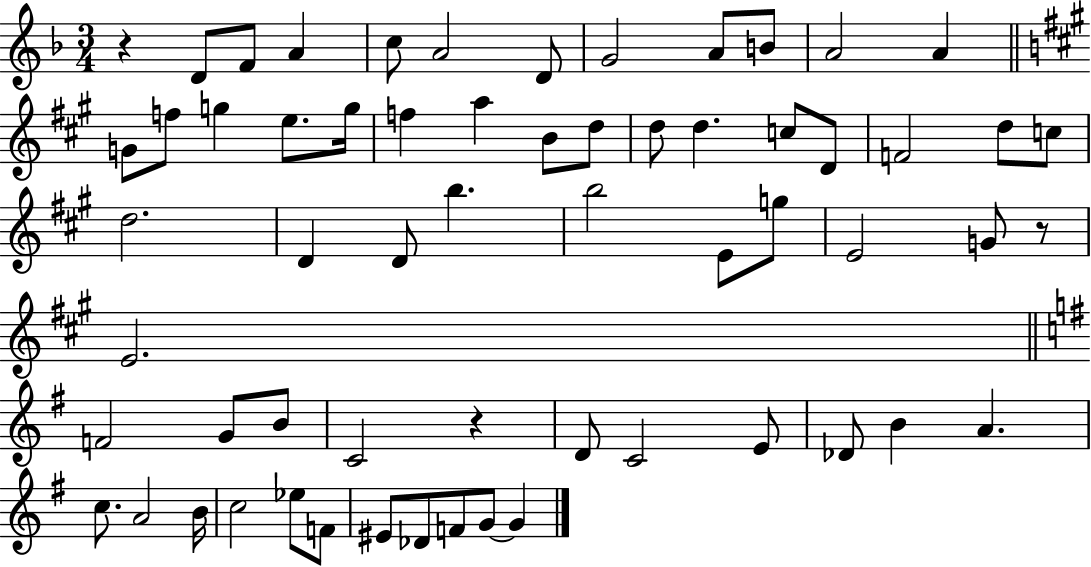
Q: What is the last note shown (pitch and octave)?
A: G4